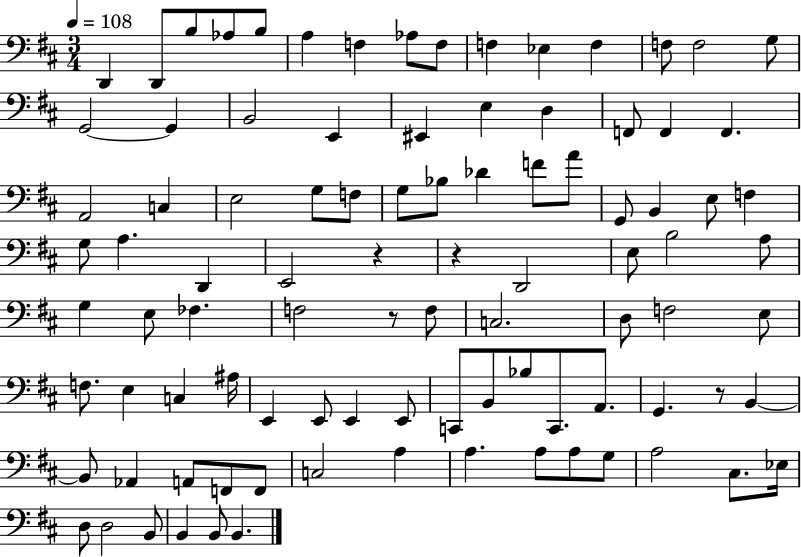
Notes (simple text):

D2/q D2/e B3/e Ab3/e B3/e A3/q F3/q Ab3/e F3/e F3/q Eb3/q F3/q F3/e F3/h G3/e G2/h G2/q B2/h E2/q E#2/q E3/q D3/q F2/e F2/q F2/q. A2/h C3/q E3/h G3/e F3/e G3/e Bb3/e Db4/q F4/e A4/e G2/e B2/q E3/e F3/q G3/e A3/q. D2/q E2/h R/q R/q D2/h E3/e B3/h A3/e G3/q E3/e Fb3/q. F3/h R/e F3/e C3/h. D3/e F3/h E3/e F3/e. E3/q C3/q A#3/s E2/q E2/e E2/q E2/e C2/e B2/e Bb3/e C2/e. A2/e. G2/q. R/e B2/q B2/e Ab2/q A2/e F2/e F2/e C3/h A3/q A3/q. A3/e A3/e G3/e A3/h C#3/e. Eb3/s D3/e D3/h B2/e B2/q B2/e B2/q.